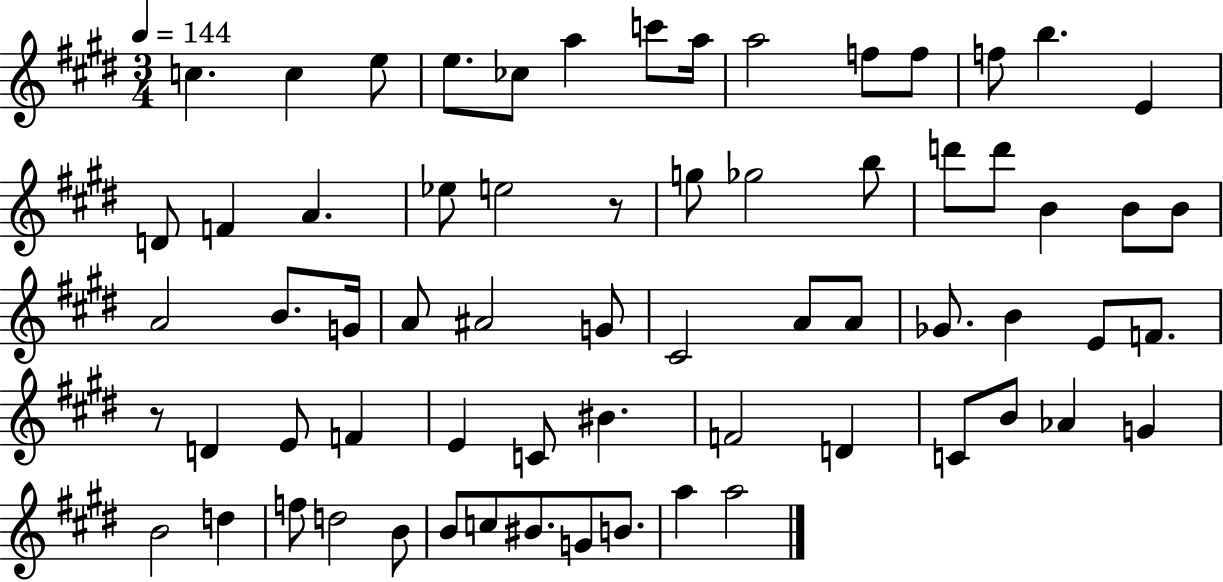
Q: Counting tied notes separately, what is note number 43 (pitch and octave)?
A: F4